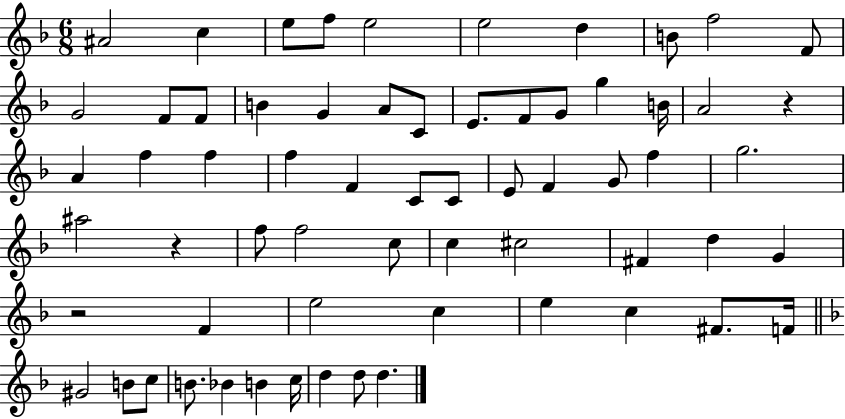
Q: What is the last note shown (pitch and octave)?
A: D5